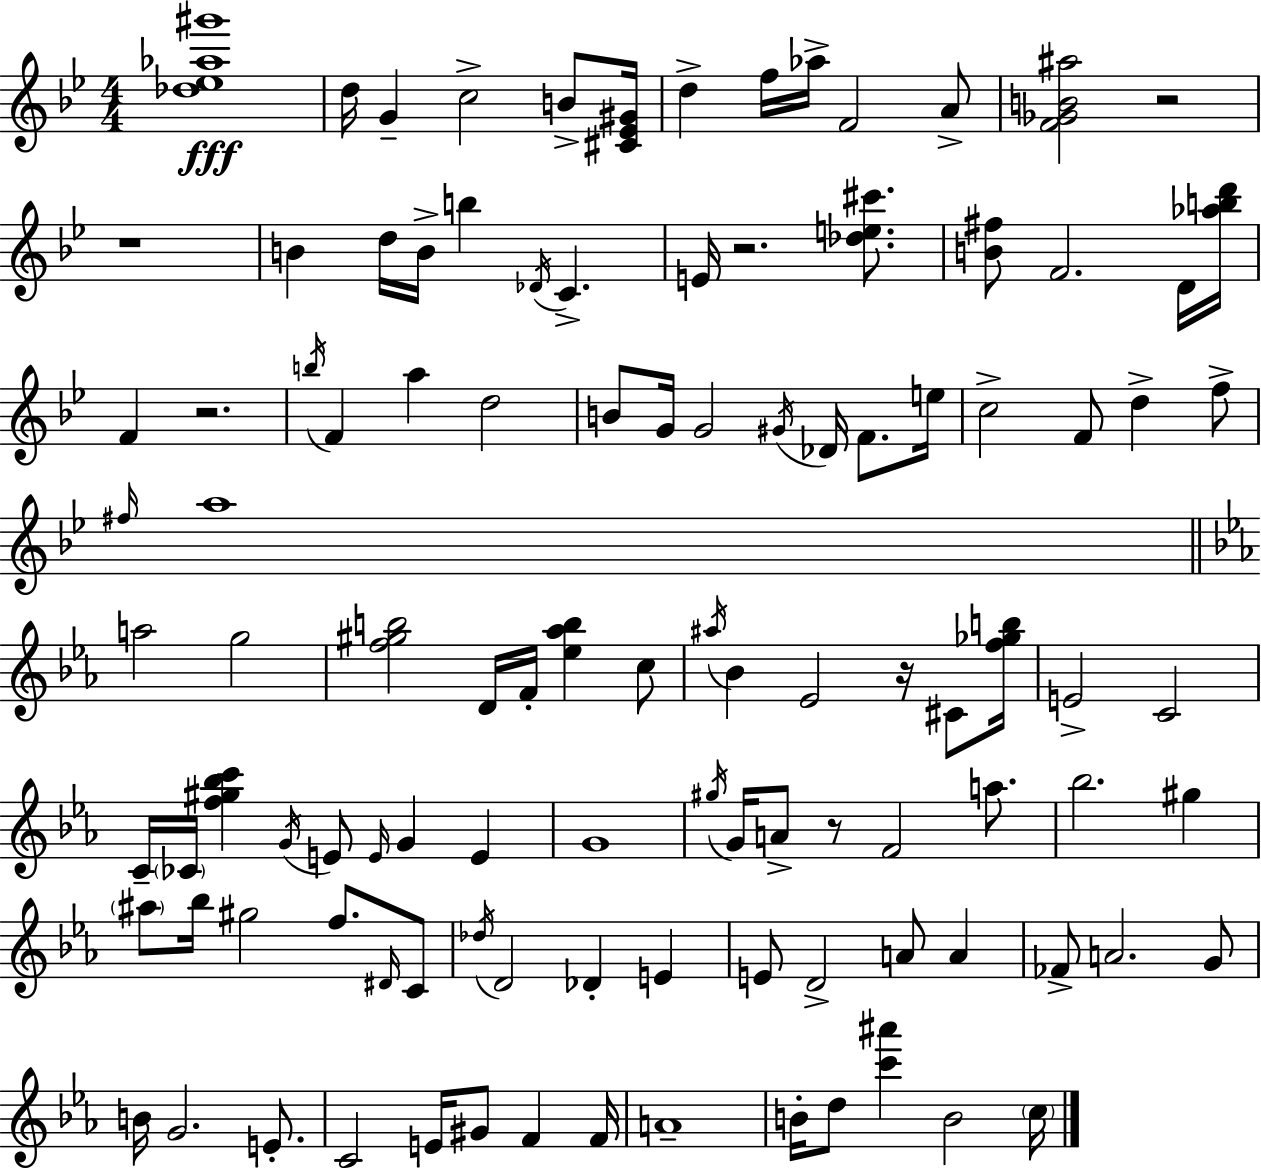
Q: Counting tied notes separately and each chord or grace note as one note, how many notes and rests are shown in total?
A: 109